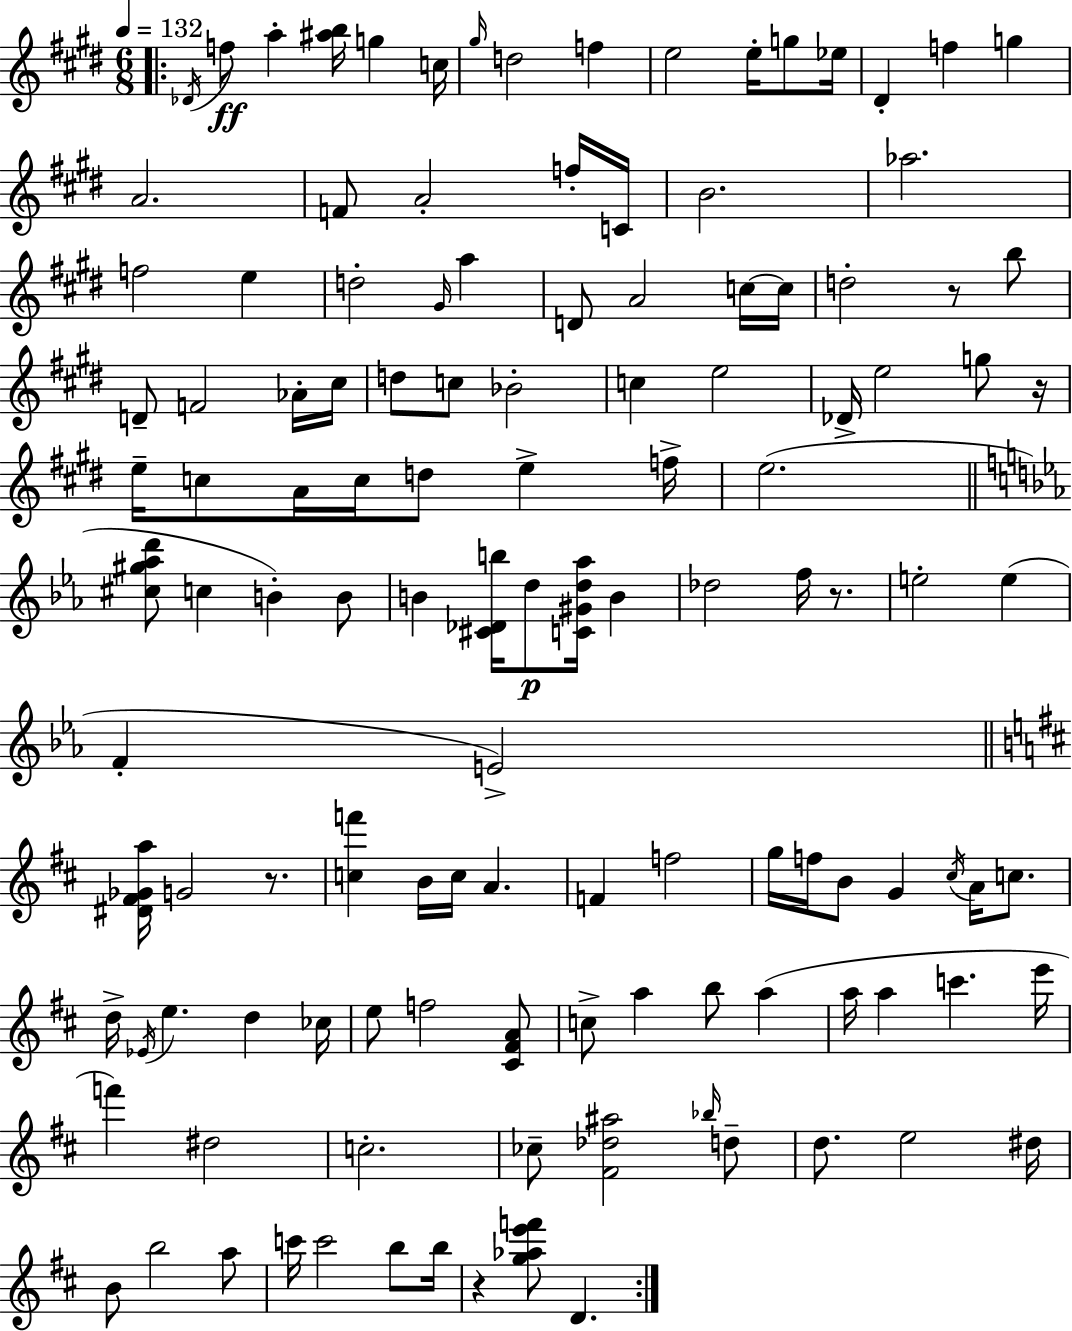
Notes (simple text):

{Db4/s} F5/e A5/q [A#5,B5]/s G5/q C5/s {G#5/s} D5/h F5/q E5/h E5/s G5/e Eb5/s D#4/q F5/q G5/q A4/h. F4/e A4/h F5/s C4/s B4/h. Ab5/h. F5/h E5/q D5/h {G#4/s} A5/q D4/e A4/h C5/s C5/s D5/h R/e B5/e D4/e F4/h Ab4/s C#5/s D5/e C5/e Bb4/h C5/q E5/h Db4/s E5/h G5/e R/s E5/s C5/e A4/s C5/s D5/e E5/q F5/s E5/h. [C#5,G#5,Ab5,D6]/e C5/q B4/q B4/e B4/q [C#4,Db4,B5]/s D5/e [C4,G#4,D5,Ab5]/s B4/q Db5/h F5/s R/e. E5/h E5/q F4/q E4/h [D#4,F#4,Gb4,A5]/s G4/h R/e. [C5,F6]/q B4/s C5/s A4/q. F4/q F5/h G5/s F5/s B4/e G4/q {C#5/s} A4/s C5/e. D5/s {Eb4/s} E5/q. D5/q Cb5/s E5/e F5/h [C#4,F#4,A4]/e C5/e A5/q B5/e A5/q A5/s A5/q C6/q. E6/s F6/q D#5/h C5/h. Cb5/e [F#4,Db5,A#5]/h {Bb5/s} D5/e D5/e. E5/h D#5/s B4/e B5/h A5/e C6/s C6/h B5/e B5/s R/q [G5,Ab5,E6,F6]/e D4/q.